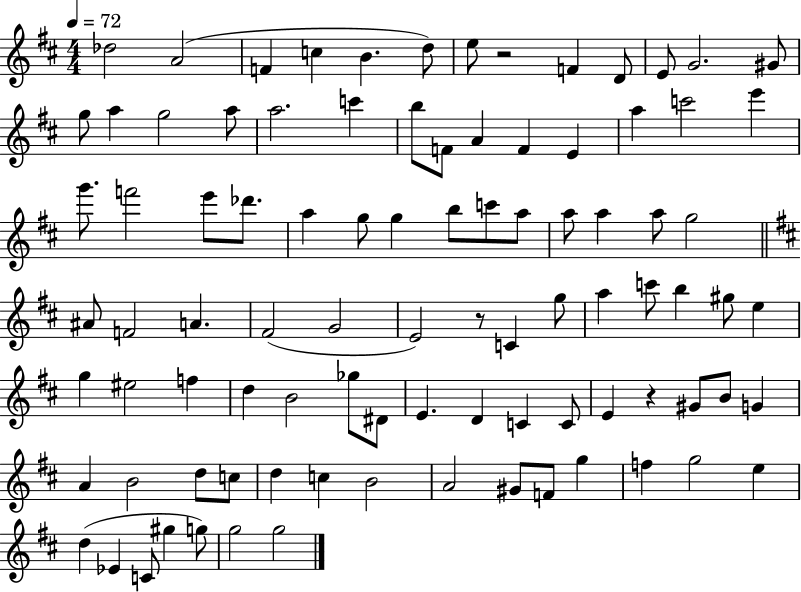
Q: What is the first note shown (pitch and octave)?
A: Db5